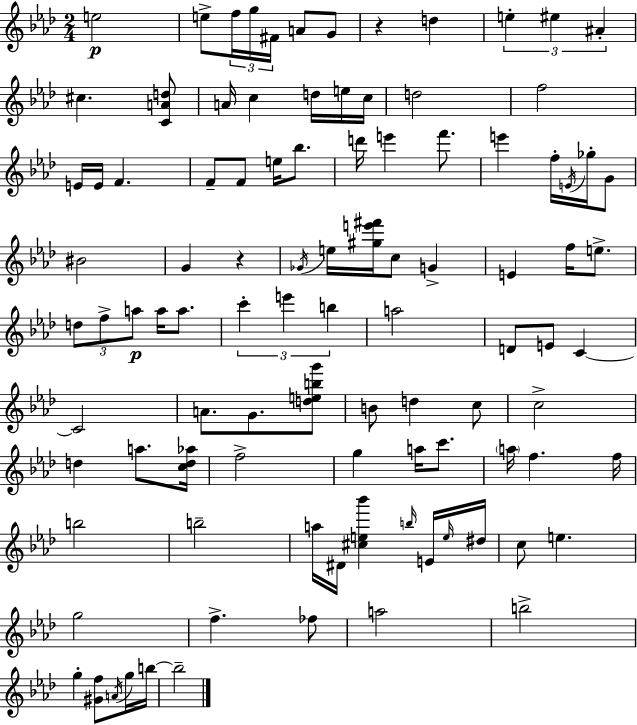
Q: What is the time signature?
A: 2/4